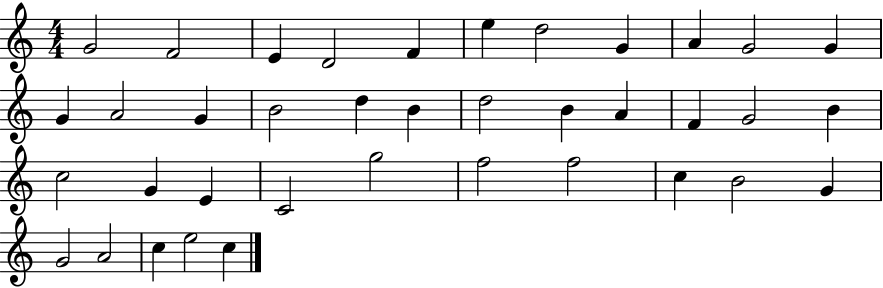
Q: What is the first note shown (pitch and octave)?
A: G4